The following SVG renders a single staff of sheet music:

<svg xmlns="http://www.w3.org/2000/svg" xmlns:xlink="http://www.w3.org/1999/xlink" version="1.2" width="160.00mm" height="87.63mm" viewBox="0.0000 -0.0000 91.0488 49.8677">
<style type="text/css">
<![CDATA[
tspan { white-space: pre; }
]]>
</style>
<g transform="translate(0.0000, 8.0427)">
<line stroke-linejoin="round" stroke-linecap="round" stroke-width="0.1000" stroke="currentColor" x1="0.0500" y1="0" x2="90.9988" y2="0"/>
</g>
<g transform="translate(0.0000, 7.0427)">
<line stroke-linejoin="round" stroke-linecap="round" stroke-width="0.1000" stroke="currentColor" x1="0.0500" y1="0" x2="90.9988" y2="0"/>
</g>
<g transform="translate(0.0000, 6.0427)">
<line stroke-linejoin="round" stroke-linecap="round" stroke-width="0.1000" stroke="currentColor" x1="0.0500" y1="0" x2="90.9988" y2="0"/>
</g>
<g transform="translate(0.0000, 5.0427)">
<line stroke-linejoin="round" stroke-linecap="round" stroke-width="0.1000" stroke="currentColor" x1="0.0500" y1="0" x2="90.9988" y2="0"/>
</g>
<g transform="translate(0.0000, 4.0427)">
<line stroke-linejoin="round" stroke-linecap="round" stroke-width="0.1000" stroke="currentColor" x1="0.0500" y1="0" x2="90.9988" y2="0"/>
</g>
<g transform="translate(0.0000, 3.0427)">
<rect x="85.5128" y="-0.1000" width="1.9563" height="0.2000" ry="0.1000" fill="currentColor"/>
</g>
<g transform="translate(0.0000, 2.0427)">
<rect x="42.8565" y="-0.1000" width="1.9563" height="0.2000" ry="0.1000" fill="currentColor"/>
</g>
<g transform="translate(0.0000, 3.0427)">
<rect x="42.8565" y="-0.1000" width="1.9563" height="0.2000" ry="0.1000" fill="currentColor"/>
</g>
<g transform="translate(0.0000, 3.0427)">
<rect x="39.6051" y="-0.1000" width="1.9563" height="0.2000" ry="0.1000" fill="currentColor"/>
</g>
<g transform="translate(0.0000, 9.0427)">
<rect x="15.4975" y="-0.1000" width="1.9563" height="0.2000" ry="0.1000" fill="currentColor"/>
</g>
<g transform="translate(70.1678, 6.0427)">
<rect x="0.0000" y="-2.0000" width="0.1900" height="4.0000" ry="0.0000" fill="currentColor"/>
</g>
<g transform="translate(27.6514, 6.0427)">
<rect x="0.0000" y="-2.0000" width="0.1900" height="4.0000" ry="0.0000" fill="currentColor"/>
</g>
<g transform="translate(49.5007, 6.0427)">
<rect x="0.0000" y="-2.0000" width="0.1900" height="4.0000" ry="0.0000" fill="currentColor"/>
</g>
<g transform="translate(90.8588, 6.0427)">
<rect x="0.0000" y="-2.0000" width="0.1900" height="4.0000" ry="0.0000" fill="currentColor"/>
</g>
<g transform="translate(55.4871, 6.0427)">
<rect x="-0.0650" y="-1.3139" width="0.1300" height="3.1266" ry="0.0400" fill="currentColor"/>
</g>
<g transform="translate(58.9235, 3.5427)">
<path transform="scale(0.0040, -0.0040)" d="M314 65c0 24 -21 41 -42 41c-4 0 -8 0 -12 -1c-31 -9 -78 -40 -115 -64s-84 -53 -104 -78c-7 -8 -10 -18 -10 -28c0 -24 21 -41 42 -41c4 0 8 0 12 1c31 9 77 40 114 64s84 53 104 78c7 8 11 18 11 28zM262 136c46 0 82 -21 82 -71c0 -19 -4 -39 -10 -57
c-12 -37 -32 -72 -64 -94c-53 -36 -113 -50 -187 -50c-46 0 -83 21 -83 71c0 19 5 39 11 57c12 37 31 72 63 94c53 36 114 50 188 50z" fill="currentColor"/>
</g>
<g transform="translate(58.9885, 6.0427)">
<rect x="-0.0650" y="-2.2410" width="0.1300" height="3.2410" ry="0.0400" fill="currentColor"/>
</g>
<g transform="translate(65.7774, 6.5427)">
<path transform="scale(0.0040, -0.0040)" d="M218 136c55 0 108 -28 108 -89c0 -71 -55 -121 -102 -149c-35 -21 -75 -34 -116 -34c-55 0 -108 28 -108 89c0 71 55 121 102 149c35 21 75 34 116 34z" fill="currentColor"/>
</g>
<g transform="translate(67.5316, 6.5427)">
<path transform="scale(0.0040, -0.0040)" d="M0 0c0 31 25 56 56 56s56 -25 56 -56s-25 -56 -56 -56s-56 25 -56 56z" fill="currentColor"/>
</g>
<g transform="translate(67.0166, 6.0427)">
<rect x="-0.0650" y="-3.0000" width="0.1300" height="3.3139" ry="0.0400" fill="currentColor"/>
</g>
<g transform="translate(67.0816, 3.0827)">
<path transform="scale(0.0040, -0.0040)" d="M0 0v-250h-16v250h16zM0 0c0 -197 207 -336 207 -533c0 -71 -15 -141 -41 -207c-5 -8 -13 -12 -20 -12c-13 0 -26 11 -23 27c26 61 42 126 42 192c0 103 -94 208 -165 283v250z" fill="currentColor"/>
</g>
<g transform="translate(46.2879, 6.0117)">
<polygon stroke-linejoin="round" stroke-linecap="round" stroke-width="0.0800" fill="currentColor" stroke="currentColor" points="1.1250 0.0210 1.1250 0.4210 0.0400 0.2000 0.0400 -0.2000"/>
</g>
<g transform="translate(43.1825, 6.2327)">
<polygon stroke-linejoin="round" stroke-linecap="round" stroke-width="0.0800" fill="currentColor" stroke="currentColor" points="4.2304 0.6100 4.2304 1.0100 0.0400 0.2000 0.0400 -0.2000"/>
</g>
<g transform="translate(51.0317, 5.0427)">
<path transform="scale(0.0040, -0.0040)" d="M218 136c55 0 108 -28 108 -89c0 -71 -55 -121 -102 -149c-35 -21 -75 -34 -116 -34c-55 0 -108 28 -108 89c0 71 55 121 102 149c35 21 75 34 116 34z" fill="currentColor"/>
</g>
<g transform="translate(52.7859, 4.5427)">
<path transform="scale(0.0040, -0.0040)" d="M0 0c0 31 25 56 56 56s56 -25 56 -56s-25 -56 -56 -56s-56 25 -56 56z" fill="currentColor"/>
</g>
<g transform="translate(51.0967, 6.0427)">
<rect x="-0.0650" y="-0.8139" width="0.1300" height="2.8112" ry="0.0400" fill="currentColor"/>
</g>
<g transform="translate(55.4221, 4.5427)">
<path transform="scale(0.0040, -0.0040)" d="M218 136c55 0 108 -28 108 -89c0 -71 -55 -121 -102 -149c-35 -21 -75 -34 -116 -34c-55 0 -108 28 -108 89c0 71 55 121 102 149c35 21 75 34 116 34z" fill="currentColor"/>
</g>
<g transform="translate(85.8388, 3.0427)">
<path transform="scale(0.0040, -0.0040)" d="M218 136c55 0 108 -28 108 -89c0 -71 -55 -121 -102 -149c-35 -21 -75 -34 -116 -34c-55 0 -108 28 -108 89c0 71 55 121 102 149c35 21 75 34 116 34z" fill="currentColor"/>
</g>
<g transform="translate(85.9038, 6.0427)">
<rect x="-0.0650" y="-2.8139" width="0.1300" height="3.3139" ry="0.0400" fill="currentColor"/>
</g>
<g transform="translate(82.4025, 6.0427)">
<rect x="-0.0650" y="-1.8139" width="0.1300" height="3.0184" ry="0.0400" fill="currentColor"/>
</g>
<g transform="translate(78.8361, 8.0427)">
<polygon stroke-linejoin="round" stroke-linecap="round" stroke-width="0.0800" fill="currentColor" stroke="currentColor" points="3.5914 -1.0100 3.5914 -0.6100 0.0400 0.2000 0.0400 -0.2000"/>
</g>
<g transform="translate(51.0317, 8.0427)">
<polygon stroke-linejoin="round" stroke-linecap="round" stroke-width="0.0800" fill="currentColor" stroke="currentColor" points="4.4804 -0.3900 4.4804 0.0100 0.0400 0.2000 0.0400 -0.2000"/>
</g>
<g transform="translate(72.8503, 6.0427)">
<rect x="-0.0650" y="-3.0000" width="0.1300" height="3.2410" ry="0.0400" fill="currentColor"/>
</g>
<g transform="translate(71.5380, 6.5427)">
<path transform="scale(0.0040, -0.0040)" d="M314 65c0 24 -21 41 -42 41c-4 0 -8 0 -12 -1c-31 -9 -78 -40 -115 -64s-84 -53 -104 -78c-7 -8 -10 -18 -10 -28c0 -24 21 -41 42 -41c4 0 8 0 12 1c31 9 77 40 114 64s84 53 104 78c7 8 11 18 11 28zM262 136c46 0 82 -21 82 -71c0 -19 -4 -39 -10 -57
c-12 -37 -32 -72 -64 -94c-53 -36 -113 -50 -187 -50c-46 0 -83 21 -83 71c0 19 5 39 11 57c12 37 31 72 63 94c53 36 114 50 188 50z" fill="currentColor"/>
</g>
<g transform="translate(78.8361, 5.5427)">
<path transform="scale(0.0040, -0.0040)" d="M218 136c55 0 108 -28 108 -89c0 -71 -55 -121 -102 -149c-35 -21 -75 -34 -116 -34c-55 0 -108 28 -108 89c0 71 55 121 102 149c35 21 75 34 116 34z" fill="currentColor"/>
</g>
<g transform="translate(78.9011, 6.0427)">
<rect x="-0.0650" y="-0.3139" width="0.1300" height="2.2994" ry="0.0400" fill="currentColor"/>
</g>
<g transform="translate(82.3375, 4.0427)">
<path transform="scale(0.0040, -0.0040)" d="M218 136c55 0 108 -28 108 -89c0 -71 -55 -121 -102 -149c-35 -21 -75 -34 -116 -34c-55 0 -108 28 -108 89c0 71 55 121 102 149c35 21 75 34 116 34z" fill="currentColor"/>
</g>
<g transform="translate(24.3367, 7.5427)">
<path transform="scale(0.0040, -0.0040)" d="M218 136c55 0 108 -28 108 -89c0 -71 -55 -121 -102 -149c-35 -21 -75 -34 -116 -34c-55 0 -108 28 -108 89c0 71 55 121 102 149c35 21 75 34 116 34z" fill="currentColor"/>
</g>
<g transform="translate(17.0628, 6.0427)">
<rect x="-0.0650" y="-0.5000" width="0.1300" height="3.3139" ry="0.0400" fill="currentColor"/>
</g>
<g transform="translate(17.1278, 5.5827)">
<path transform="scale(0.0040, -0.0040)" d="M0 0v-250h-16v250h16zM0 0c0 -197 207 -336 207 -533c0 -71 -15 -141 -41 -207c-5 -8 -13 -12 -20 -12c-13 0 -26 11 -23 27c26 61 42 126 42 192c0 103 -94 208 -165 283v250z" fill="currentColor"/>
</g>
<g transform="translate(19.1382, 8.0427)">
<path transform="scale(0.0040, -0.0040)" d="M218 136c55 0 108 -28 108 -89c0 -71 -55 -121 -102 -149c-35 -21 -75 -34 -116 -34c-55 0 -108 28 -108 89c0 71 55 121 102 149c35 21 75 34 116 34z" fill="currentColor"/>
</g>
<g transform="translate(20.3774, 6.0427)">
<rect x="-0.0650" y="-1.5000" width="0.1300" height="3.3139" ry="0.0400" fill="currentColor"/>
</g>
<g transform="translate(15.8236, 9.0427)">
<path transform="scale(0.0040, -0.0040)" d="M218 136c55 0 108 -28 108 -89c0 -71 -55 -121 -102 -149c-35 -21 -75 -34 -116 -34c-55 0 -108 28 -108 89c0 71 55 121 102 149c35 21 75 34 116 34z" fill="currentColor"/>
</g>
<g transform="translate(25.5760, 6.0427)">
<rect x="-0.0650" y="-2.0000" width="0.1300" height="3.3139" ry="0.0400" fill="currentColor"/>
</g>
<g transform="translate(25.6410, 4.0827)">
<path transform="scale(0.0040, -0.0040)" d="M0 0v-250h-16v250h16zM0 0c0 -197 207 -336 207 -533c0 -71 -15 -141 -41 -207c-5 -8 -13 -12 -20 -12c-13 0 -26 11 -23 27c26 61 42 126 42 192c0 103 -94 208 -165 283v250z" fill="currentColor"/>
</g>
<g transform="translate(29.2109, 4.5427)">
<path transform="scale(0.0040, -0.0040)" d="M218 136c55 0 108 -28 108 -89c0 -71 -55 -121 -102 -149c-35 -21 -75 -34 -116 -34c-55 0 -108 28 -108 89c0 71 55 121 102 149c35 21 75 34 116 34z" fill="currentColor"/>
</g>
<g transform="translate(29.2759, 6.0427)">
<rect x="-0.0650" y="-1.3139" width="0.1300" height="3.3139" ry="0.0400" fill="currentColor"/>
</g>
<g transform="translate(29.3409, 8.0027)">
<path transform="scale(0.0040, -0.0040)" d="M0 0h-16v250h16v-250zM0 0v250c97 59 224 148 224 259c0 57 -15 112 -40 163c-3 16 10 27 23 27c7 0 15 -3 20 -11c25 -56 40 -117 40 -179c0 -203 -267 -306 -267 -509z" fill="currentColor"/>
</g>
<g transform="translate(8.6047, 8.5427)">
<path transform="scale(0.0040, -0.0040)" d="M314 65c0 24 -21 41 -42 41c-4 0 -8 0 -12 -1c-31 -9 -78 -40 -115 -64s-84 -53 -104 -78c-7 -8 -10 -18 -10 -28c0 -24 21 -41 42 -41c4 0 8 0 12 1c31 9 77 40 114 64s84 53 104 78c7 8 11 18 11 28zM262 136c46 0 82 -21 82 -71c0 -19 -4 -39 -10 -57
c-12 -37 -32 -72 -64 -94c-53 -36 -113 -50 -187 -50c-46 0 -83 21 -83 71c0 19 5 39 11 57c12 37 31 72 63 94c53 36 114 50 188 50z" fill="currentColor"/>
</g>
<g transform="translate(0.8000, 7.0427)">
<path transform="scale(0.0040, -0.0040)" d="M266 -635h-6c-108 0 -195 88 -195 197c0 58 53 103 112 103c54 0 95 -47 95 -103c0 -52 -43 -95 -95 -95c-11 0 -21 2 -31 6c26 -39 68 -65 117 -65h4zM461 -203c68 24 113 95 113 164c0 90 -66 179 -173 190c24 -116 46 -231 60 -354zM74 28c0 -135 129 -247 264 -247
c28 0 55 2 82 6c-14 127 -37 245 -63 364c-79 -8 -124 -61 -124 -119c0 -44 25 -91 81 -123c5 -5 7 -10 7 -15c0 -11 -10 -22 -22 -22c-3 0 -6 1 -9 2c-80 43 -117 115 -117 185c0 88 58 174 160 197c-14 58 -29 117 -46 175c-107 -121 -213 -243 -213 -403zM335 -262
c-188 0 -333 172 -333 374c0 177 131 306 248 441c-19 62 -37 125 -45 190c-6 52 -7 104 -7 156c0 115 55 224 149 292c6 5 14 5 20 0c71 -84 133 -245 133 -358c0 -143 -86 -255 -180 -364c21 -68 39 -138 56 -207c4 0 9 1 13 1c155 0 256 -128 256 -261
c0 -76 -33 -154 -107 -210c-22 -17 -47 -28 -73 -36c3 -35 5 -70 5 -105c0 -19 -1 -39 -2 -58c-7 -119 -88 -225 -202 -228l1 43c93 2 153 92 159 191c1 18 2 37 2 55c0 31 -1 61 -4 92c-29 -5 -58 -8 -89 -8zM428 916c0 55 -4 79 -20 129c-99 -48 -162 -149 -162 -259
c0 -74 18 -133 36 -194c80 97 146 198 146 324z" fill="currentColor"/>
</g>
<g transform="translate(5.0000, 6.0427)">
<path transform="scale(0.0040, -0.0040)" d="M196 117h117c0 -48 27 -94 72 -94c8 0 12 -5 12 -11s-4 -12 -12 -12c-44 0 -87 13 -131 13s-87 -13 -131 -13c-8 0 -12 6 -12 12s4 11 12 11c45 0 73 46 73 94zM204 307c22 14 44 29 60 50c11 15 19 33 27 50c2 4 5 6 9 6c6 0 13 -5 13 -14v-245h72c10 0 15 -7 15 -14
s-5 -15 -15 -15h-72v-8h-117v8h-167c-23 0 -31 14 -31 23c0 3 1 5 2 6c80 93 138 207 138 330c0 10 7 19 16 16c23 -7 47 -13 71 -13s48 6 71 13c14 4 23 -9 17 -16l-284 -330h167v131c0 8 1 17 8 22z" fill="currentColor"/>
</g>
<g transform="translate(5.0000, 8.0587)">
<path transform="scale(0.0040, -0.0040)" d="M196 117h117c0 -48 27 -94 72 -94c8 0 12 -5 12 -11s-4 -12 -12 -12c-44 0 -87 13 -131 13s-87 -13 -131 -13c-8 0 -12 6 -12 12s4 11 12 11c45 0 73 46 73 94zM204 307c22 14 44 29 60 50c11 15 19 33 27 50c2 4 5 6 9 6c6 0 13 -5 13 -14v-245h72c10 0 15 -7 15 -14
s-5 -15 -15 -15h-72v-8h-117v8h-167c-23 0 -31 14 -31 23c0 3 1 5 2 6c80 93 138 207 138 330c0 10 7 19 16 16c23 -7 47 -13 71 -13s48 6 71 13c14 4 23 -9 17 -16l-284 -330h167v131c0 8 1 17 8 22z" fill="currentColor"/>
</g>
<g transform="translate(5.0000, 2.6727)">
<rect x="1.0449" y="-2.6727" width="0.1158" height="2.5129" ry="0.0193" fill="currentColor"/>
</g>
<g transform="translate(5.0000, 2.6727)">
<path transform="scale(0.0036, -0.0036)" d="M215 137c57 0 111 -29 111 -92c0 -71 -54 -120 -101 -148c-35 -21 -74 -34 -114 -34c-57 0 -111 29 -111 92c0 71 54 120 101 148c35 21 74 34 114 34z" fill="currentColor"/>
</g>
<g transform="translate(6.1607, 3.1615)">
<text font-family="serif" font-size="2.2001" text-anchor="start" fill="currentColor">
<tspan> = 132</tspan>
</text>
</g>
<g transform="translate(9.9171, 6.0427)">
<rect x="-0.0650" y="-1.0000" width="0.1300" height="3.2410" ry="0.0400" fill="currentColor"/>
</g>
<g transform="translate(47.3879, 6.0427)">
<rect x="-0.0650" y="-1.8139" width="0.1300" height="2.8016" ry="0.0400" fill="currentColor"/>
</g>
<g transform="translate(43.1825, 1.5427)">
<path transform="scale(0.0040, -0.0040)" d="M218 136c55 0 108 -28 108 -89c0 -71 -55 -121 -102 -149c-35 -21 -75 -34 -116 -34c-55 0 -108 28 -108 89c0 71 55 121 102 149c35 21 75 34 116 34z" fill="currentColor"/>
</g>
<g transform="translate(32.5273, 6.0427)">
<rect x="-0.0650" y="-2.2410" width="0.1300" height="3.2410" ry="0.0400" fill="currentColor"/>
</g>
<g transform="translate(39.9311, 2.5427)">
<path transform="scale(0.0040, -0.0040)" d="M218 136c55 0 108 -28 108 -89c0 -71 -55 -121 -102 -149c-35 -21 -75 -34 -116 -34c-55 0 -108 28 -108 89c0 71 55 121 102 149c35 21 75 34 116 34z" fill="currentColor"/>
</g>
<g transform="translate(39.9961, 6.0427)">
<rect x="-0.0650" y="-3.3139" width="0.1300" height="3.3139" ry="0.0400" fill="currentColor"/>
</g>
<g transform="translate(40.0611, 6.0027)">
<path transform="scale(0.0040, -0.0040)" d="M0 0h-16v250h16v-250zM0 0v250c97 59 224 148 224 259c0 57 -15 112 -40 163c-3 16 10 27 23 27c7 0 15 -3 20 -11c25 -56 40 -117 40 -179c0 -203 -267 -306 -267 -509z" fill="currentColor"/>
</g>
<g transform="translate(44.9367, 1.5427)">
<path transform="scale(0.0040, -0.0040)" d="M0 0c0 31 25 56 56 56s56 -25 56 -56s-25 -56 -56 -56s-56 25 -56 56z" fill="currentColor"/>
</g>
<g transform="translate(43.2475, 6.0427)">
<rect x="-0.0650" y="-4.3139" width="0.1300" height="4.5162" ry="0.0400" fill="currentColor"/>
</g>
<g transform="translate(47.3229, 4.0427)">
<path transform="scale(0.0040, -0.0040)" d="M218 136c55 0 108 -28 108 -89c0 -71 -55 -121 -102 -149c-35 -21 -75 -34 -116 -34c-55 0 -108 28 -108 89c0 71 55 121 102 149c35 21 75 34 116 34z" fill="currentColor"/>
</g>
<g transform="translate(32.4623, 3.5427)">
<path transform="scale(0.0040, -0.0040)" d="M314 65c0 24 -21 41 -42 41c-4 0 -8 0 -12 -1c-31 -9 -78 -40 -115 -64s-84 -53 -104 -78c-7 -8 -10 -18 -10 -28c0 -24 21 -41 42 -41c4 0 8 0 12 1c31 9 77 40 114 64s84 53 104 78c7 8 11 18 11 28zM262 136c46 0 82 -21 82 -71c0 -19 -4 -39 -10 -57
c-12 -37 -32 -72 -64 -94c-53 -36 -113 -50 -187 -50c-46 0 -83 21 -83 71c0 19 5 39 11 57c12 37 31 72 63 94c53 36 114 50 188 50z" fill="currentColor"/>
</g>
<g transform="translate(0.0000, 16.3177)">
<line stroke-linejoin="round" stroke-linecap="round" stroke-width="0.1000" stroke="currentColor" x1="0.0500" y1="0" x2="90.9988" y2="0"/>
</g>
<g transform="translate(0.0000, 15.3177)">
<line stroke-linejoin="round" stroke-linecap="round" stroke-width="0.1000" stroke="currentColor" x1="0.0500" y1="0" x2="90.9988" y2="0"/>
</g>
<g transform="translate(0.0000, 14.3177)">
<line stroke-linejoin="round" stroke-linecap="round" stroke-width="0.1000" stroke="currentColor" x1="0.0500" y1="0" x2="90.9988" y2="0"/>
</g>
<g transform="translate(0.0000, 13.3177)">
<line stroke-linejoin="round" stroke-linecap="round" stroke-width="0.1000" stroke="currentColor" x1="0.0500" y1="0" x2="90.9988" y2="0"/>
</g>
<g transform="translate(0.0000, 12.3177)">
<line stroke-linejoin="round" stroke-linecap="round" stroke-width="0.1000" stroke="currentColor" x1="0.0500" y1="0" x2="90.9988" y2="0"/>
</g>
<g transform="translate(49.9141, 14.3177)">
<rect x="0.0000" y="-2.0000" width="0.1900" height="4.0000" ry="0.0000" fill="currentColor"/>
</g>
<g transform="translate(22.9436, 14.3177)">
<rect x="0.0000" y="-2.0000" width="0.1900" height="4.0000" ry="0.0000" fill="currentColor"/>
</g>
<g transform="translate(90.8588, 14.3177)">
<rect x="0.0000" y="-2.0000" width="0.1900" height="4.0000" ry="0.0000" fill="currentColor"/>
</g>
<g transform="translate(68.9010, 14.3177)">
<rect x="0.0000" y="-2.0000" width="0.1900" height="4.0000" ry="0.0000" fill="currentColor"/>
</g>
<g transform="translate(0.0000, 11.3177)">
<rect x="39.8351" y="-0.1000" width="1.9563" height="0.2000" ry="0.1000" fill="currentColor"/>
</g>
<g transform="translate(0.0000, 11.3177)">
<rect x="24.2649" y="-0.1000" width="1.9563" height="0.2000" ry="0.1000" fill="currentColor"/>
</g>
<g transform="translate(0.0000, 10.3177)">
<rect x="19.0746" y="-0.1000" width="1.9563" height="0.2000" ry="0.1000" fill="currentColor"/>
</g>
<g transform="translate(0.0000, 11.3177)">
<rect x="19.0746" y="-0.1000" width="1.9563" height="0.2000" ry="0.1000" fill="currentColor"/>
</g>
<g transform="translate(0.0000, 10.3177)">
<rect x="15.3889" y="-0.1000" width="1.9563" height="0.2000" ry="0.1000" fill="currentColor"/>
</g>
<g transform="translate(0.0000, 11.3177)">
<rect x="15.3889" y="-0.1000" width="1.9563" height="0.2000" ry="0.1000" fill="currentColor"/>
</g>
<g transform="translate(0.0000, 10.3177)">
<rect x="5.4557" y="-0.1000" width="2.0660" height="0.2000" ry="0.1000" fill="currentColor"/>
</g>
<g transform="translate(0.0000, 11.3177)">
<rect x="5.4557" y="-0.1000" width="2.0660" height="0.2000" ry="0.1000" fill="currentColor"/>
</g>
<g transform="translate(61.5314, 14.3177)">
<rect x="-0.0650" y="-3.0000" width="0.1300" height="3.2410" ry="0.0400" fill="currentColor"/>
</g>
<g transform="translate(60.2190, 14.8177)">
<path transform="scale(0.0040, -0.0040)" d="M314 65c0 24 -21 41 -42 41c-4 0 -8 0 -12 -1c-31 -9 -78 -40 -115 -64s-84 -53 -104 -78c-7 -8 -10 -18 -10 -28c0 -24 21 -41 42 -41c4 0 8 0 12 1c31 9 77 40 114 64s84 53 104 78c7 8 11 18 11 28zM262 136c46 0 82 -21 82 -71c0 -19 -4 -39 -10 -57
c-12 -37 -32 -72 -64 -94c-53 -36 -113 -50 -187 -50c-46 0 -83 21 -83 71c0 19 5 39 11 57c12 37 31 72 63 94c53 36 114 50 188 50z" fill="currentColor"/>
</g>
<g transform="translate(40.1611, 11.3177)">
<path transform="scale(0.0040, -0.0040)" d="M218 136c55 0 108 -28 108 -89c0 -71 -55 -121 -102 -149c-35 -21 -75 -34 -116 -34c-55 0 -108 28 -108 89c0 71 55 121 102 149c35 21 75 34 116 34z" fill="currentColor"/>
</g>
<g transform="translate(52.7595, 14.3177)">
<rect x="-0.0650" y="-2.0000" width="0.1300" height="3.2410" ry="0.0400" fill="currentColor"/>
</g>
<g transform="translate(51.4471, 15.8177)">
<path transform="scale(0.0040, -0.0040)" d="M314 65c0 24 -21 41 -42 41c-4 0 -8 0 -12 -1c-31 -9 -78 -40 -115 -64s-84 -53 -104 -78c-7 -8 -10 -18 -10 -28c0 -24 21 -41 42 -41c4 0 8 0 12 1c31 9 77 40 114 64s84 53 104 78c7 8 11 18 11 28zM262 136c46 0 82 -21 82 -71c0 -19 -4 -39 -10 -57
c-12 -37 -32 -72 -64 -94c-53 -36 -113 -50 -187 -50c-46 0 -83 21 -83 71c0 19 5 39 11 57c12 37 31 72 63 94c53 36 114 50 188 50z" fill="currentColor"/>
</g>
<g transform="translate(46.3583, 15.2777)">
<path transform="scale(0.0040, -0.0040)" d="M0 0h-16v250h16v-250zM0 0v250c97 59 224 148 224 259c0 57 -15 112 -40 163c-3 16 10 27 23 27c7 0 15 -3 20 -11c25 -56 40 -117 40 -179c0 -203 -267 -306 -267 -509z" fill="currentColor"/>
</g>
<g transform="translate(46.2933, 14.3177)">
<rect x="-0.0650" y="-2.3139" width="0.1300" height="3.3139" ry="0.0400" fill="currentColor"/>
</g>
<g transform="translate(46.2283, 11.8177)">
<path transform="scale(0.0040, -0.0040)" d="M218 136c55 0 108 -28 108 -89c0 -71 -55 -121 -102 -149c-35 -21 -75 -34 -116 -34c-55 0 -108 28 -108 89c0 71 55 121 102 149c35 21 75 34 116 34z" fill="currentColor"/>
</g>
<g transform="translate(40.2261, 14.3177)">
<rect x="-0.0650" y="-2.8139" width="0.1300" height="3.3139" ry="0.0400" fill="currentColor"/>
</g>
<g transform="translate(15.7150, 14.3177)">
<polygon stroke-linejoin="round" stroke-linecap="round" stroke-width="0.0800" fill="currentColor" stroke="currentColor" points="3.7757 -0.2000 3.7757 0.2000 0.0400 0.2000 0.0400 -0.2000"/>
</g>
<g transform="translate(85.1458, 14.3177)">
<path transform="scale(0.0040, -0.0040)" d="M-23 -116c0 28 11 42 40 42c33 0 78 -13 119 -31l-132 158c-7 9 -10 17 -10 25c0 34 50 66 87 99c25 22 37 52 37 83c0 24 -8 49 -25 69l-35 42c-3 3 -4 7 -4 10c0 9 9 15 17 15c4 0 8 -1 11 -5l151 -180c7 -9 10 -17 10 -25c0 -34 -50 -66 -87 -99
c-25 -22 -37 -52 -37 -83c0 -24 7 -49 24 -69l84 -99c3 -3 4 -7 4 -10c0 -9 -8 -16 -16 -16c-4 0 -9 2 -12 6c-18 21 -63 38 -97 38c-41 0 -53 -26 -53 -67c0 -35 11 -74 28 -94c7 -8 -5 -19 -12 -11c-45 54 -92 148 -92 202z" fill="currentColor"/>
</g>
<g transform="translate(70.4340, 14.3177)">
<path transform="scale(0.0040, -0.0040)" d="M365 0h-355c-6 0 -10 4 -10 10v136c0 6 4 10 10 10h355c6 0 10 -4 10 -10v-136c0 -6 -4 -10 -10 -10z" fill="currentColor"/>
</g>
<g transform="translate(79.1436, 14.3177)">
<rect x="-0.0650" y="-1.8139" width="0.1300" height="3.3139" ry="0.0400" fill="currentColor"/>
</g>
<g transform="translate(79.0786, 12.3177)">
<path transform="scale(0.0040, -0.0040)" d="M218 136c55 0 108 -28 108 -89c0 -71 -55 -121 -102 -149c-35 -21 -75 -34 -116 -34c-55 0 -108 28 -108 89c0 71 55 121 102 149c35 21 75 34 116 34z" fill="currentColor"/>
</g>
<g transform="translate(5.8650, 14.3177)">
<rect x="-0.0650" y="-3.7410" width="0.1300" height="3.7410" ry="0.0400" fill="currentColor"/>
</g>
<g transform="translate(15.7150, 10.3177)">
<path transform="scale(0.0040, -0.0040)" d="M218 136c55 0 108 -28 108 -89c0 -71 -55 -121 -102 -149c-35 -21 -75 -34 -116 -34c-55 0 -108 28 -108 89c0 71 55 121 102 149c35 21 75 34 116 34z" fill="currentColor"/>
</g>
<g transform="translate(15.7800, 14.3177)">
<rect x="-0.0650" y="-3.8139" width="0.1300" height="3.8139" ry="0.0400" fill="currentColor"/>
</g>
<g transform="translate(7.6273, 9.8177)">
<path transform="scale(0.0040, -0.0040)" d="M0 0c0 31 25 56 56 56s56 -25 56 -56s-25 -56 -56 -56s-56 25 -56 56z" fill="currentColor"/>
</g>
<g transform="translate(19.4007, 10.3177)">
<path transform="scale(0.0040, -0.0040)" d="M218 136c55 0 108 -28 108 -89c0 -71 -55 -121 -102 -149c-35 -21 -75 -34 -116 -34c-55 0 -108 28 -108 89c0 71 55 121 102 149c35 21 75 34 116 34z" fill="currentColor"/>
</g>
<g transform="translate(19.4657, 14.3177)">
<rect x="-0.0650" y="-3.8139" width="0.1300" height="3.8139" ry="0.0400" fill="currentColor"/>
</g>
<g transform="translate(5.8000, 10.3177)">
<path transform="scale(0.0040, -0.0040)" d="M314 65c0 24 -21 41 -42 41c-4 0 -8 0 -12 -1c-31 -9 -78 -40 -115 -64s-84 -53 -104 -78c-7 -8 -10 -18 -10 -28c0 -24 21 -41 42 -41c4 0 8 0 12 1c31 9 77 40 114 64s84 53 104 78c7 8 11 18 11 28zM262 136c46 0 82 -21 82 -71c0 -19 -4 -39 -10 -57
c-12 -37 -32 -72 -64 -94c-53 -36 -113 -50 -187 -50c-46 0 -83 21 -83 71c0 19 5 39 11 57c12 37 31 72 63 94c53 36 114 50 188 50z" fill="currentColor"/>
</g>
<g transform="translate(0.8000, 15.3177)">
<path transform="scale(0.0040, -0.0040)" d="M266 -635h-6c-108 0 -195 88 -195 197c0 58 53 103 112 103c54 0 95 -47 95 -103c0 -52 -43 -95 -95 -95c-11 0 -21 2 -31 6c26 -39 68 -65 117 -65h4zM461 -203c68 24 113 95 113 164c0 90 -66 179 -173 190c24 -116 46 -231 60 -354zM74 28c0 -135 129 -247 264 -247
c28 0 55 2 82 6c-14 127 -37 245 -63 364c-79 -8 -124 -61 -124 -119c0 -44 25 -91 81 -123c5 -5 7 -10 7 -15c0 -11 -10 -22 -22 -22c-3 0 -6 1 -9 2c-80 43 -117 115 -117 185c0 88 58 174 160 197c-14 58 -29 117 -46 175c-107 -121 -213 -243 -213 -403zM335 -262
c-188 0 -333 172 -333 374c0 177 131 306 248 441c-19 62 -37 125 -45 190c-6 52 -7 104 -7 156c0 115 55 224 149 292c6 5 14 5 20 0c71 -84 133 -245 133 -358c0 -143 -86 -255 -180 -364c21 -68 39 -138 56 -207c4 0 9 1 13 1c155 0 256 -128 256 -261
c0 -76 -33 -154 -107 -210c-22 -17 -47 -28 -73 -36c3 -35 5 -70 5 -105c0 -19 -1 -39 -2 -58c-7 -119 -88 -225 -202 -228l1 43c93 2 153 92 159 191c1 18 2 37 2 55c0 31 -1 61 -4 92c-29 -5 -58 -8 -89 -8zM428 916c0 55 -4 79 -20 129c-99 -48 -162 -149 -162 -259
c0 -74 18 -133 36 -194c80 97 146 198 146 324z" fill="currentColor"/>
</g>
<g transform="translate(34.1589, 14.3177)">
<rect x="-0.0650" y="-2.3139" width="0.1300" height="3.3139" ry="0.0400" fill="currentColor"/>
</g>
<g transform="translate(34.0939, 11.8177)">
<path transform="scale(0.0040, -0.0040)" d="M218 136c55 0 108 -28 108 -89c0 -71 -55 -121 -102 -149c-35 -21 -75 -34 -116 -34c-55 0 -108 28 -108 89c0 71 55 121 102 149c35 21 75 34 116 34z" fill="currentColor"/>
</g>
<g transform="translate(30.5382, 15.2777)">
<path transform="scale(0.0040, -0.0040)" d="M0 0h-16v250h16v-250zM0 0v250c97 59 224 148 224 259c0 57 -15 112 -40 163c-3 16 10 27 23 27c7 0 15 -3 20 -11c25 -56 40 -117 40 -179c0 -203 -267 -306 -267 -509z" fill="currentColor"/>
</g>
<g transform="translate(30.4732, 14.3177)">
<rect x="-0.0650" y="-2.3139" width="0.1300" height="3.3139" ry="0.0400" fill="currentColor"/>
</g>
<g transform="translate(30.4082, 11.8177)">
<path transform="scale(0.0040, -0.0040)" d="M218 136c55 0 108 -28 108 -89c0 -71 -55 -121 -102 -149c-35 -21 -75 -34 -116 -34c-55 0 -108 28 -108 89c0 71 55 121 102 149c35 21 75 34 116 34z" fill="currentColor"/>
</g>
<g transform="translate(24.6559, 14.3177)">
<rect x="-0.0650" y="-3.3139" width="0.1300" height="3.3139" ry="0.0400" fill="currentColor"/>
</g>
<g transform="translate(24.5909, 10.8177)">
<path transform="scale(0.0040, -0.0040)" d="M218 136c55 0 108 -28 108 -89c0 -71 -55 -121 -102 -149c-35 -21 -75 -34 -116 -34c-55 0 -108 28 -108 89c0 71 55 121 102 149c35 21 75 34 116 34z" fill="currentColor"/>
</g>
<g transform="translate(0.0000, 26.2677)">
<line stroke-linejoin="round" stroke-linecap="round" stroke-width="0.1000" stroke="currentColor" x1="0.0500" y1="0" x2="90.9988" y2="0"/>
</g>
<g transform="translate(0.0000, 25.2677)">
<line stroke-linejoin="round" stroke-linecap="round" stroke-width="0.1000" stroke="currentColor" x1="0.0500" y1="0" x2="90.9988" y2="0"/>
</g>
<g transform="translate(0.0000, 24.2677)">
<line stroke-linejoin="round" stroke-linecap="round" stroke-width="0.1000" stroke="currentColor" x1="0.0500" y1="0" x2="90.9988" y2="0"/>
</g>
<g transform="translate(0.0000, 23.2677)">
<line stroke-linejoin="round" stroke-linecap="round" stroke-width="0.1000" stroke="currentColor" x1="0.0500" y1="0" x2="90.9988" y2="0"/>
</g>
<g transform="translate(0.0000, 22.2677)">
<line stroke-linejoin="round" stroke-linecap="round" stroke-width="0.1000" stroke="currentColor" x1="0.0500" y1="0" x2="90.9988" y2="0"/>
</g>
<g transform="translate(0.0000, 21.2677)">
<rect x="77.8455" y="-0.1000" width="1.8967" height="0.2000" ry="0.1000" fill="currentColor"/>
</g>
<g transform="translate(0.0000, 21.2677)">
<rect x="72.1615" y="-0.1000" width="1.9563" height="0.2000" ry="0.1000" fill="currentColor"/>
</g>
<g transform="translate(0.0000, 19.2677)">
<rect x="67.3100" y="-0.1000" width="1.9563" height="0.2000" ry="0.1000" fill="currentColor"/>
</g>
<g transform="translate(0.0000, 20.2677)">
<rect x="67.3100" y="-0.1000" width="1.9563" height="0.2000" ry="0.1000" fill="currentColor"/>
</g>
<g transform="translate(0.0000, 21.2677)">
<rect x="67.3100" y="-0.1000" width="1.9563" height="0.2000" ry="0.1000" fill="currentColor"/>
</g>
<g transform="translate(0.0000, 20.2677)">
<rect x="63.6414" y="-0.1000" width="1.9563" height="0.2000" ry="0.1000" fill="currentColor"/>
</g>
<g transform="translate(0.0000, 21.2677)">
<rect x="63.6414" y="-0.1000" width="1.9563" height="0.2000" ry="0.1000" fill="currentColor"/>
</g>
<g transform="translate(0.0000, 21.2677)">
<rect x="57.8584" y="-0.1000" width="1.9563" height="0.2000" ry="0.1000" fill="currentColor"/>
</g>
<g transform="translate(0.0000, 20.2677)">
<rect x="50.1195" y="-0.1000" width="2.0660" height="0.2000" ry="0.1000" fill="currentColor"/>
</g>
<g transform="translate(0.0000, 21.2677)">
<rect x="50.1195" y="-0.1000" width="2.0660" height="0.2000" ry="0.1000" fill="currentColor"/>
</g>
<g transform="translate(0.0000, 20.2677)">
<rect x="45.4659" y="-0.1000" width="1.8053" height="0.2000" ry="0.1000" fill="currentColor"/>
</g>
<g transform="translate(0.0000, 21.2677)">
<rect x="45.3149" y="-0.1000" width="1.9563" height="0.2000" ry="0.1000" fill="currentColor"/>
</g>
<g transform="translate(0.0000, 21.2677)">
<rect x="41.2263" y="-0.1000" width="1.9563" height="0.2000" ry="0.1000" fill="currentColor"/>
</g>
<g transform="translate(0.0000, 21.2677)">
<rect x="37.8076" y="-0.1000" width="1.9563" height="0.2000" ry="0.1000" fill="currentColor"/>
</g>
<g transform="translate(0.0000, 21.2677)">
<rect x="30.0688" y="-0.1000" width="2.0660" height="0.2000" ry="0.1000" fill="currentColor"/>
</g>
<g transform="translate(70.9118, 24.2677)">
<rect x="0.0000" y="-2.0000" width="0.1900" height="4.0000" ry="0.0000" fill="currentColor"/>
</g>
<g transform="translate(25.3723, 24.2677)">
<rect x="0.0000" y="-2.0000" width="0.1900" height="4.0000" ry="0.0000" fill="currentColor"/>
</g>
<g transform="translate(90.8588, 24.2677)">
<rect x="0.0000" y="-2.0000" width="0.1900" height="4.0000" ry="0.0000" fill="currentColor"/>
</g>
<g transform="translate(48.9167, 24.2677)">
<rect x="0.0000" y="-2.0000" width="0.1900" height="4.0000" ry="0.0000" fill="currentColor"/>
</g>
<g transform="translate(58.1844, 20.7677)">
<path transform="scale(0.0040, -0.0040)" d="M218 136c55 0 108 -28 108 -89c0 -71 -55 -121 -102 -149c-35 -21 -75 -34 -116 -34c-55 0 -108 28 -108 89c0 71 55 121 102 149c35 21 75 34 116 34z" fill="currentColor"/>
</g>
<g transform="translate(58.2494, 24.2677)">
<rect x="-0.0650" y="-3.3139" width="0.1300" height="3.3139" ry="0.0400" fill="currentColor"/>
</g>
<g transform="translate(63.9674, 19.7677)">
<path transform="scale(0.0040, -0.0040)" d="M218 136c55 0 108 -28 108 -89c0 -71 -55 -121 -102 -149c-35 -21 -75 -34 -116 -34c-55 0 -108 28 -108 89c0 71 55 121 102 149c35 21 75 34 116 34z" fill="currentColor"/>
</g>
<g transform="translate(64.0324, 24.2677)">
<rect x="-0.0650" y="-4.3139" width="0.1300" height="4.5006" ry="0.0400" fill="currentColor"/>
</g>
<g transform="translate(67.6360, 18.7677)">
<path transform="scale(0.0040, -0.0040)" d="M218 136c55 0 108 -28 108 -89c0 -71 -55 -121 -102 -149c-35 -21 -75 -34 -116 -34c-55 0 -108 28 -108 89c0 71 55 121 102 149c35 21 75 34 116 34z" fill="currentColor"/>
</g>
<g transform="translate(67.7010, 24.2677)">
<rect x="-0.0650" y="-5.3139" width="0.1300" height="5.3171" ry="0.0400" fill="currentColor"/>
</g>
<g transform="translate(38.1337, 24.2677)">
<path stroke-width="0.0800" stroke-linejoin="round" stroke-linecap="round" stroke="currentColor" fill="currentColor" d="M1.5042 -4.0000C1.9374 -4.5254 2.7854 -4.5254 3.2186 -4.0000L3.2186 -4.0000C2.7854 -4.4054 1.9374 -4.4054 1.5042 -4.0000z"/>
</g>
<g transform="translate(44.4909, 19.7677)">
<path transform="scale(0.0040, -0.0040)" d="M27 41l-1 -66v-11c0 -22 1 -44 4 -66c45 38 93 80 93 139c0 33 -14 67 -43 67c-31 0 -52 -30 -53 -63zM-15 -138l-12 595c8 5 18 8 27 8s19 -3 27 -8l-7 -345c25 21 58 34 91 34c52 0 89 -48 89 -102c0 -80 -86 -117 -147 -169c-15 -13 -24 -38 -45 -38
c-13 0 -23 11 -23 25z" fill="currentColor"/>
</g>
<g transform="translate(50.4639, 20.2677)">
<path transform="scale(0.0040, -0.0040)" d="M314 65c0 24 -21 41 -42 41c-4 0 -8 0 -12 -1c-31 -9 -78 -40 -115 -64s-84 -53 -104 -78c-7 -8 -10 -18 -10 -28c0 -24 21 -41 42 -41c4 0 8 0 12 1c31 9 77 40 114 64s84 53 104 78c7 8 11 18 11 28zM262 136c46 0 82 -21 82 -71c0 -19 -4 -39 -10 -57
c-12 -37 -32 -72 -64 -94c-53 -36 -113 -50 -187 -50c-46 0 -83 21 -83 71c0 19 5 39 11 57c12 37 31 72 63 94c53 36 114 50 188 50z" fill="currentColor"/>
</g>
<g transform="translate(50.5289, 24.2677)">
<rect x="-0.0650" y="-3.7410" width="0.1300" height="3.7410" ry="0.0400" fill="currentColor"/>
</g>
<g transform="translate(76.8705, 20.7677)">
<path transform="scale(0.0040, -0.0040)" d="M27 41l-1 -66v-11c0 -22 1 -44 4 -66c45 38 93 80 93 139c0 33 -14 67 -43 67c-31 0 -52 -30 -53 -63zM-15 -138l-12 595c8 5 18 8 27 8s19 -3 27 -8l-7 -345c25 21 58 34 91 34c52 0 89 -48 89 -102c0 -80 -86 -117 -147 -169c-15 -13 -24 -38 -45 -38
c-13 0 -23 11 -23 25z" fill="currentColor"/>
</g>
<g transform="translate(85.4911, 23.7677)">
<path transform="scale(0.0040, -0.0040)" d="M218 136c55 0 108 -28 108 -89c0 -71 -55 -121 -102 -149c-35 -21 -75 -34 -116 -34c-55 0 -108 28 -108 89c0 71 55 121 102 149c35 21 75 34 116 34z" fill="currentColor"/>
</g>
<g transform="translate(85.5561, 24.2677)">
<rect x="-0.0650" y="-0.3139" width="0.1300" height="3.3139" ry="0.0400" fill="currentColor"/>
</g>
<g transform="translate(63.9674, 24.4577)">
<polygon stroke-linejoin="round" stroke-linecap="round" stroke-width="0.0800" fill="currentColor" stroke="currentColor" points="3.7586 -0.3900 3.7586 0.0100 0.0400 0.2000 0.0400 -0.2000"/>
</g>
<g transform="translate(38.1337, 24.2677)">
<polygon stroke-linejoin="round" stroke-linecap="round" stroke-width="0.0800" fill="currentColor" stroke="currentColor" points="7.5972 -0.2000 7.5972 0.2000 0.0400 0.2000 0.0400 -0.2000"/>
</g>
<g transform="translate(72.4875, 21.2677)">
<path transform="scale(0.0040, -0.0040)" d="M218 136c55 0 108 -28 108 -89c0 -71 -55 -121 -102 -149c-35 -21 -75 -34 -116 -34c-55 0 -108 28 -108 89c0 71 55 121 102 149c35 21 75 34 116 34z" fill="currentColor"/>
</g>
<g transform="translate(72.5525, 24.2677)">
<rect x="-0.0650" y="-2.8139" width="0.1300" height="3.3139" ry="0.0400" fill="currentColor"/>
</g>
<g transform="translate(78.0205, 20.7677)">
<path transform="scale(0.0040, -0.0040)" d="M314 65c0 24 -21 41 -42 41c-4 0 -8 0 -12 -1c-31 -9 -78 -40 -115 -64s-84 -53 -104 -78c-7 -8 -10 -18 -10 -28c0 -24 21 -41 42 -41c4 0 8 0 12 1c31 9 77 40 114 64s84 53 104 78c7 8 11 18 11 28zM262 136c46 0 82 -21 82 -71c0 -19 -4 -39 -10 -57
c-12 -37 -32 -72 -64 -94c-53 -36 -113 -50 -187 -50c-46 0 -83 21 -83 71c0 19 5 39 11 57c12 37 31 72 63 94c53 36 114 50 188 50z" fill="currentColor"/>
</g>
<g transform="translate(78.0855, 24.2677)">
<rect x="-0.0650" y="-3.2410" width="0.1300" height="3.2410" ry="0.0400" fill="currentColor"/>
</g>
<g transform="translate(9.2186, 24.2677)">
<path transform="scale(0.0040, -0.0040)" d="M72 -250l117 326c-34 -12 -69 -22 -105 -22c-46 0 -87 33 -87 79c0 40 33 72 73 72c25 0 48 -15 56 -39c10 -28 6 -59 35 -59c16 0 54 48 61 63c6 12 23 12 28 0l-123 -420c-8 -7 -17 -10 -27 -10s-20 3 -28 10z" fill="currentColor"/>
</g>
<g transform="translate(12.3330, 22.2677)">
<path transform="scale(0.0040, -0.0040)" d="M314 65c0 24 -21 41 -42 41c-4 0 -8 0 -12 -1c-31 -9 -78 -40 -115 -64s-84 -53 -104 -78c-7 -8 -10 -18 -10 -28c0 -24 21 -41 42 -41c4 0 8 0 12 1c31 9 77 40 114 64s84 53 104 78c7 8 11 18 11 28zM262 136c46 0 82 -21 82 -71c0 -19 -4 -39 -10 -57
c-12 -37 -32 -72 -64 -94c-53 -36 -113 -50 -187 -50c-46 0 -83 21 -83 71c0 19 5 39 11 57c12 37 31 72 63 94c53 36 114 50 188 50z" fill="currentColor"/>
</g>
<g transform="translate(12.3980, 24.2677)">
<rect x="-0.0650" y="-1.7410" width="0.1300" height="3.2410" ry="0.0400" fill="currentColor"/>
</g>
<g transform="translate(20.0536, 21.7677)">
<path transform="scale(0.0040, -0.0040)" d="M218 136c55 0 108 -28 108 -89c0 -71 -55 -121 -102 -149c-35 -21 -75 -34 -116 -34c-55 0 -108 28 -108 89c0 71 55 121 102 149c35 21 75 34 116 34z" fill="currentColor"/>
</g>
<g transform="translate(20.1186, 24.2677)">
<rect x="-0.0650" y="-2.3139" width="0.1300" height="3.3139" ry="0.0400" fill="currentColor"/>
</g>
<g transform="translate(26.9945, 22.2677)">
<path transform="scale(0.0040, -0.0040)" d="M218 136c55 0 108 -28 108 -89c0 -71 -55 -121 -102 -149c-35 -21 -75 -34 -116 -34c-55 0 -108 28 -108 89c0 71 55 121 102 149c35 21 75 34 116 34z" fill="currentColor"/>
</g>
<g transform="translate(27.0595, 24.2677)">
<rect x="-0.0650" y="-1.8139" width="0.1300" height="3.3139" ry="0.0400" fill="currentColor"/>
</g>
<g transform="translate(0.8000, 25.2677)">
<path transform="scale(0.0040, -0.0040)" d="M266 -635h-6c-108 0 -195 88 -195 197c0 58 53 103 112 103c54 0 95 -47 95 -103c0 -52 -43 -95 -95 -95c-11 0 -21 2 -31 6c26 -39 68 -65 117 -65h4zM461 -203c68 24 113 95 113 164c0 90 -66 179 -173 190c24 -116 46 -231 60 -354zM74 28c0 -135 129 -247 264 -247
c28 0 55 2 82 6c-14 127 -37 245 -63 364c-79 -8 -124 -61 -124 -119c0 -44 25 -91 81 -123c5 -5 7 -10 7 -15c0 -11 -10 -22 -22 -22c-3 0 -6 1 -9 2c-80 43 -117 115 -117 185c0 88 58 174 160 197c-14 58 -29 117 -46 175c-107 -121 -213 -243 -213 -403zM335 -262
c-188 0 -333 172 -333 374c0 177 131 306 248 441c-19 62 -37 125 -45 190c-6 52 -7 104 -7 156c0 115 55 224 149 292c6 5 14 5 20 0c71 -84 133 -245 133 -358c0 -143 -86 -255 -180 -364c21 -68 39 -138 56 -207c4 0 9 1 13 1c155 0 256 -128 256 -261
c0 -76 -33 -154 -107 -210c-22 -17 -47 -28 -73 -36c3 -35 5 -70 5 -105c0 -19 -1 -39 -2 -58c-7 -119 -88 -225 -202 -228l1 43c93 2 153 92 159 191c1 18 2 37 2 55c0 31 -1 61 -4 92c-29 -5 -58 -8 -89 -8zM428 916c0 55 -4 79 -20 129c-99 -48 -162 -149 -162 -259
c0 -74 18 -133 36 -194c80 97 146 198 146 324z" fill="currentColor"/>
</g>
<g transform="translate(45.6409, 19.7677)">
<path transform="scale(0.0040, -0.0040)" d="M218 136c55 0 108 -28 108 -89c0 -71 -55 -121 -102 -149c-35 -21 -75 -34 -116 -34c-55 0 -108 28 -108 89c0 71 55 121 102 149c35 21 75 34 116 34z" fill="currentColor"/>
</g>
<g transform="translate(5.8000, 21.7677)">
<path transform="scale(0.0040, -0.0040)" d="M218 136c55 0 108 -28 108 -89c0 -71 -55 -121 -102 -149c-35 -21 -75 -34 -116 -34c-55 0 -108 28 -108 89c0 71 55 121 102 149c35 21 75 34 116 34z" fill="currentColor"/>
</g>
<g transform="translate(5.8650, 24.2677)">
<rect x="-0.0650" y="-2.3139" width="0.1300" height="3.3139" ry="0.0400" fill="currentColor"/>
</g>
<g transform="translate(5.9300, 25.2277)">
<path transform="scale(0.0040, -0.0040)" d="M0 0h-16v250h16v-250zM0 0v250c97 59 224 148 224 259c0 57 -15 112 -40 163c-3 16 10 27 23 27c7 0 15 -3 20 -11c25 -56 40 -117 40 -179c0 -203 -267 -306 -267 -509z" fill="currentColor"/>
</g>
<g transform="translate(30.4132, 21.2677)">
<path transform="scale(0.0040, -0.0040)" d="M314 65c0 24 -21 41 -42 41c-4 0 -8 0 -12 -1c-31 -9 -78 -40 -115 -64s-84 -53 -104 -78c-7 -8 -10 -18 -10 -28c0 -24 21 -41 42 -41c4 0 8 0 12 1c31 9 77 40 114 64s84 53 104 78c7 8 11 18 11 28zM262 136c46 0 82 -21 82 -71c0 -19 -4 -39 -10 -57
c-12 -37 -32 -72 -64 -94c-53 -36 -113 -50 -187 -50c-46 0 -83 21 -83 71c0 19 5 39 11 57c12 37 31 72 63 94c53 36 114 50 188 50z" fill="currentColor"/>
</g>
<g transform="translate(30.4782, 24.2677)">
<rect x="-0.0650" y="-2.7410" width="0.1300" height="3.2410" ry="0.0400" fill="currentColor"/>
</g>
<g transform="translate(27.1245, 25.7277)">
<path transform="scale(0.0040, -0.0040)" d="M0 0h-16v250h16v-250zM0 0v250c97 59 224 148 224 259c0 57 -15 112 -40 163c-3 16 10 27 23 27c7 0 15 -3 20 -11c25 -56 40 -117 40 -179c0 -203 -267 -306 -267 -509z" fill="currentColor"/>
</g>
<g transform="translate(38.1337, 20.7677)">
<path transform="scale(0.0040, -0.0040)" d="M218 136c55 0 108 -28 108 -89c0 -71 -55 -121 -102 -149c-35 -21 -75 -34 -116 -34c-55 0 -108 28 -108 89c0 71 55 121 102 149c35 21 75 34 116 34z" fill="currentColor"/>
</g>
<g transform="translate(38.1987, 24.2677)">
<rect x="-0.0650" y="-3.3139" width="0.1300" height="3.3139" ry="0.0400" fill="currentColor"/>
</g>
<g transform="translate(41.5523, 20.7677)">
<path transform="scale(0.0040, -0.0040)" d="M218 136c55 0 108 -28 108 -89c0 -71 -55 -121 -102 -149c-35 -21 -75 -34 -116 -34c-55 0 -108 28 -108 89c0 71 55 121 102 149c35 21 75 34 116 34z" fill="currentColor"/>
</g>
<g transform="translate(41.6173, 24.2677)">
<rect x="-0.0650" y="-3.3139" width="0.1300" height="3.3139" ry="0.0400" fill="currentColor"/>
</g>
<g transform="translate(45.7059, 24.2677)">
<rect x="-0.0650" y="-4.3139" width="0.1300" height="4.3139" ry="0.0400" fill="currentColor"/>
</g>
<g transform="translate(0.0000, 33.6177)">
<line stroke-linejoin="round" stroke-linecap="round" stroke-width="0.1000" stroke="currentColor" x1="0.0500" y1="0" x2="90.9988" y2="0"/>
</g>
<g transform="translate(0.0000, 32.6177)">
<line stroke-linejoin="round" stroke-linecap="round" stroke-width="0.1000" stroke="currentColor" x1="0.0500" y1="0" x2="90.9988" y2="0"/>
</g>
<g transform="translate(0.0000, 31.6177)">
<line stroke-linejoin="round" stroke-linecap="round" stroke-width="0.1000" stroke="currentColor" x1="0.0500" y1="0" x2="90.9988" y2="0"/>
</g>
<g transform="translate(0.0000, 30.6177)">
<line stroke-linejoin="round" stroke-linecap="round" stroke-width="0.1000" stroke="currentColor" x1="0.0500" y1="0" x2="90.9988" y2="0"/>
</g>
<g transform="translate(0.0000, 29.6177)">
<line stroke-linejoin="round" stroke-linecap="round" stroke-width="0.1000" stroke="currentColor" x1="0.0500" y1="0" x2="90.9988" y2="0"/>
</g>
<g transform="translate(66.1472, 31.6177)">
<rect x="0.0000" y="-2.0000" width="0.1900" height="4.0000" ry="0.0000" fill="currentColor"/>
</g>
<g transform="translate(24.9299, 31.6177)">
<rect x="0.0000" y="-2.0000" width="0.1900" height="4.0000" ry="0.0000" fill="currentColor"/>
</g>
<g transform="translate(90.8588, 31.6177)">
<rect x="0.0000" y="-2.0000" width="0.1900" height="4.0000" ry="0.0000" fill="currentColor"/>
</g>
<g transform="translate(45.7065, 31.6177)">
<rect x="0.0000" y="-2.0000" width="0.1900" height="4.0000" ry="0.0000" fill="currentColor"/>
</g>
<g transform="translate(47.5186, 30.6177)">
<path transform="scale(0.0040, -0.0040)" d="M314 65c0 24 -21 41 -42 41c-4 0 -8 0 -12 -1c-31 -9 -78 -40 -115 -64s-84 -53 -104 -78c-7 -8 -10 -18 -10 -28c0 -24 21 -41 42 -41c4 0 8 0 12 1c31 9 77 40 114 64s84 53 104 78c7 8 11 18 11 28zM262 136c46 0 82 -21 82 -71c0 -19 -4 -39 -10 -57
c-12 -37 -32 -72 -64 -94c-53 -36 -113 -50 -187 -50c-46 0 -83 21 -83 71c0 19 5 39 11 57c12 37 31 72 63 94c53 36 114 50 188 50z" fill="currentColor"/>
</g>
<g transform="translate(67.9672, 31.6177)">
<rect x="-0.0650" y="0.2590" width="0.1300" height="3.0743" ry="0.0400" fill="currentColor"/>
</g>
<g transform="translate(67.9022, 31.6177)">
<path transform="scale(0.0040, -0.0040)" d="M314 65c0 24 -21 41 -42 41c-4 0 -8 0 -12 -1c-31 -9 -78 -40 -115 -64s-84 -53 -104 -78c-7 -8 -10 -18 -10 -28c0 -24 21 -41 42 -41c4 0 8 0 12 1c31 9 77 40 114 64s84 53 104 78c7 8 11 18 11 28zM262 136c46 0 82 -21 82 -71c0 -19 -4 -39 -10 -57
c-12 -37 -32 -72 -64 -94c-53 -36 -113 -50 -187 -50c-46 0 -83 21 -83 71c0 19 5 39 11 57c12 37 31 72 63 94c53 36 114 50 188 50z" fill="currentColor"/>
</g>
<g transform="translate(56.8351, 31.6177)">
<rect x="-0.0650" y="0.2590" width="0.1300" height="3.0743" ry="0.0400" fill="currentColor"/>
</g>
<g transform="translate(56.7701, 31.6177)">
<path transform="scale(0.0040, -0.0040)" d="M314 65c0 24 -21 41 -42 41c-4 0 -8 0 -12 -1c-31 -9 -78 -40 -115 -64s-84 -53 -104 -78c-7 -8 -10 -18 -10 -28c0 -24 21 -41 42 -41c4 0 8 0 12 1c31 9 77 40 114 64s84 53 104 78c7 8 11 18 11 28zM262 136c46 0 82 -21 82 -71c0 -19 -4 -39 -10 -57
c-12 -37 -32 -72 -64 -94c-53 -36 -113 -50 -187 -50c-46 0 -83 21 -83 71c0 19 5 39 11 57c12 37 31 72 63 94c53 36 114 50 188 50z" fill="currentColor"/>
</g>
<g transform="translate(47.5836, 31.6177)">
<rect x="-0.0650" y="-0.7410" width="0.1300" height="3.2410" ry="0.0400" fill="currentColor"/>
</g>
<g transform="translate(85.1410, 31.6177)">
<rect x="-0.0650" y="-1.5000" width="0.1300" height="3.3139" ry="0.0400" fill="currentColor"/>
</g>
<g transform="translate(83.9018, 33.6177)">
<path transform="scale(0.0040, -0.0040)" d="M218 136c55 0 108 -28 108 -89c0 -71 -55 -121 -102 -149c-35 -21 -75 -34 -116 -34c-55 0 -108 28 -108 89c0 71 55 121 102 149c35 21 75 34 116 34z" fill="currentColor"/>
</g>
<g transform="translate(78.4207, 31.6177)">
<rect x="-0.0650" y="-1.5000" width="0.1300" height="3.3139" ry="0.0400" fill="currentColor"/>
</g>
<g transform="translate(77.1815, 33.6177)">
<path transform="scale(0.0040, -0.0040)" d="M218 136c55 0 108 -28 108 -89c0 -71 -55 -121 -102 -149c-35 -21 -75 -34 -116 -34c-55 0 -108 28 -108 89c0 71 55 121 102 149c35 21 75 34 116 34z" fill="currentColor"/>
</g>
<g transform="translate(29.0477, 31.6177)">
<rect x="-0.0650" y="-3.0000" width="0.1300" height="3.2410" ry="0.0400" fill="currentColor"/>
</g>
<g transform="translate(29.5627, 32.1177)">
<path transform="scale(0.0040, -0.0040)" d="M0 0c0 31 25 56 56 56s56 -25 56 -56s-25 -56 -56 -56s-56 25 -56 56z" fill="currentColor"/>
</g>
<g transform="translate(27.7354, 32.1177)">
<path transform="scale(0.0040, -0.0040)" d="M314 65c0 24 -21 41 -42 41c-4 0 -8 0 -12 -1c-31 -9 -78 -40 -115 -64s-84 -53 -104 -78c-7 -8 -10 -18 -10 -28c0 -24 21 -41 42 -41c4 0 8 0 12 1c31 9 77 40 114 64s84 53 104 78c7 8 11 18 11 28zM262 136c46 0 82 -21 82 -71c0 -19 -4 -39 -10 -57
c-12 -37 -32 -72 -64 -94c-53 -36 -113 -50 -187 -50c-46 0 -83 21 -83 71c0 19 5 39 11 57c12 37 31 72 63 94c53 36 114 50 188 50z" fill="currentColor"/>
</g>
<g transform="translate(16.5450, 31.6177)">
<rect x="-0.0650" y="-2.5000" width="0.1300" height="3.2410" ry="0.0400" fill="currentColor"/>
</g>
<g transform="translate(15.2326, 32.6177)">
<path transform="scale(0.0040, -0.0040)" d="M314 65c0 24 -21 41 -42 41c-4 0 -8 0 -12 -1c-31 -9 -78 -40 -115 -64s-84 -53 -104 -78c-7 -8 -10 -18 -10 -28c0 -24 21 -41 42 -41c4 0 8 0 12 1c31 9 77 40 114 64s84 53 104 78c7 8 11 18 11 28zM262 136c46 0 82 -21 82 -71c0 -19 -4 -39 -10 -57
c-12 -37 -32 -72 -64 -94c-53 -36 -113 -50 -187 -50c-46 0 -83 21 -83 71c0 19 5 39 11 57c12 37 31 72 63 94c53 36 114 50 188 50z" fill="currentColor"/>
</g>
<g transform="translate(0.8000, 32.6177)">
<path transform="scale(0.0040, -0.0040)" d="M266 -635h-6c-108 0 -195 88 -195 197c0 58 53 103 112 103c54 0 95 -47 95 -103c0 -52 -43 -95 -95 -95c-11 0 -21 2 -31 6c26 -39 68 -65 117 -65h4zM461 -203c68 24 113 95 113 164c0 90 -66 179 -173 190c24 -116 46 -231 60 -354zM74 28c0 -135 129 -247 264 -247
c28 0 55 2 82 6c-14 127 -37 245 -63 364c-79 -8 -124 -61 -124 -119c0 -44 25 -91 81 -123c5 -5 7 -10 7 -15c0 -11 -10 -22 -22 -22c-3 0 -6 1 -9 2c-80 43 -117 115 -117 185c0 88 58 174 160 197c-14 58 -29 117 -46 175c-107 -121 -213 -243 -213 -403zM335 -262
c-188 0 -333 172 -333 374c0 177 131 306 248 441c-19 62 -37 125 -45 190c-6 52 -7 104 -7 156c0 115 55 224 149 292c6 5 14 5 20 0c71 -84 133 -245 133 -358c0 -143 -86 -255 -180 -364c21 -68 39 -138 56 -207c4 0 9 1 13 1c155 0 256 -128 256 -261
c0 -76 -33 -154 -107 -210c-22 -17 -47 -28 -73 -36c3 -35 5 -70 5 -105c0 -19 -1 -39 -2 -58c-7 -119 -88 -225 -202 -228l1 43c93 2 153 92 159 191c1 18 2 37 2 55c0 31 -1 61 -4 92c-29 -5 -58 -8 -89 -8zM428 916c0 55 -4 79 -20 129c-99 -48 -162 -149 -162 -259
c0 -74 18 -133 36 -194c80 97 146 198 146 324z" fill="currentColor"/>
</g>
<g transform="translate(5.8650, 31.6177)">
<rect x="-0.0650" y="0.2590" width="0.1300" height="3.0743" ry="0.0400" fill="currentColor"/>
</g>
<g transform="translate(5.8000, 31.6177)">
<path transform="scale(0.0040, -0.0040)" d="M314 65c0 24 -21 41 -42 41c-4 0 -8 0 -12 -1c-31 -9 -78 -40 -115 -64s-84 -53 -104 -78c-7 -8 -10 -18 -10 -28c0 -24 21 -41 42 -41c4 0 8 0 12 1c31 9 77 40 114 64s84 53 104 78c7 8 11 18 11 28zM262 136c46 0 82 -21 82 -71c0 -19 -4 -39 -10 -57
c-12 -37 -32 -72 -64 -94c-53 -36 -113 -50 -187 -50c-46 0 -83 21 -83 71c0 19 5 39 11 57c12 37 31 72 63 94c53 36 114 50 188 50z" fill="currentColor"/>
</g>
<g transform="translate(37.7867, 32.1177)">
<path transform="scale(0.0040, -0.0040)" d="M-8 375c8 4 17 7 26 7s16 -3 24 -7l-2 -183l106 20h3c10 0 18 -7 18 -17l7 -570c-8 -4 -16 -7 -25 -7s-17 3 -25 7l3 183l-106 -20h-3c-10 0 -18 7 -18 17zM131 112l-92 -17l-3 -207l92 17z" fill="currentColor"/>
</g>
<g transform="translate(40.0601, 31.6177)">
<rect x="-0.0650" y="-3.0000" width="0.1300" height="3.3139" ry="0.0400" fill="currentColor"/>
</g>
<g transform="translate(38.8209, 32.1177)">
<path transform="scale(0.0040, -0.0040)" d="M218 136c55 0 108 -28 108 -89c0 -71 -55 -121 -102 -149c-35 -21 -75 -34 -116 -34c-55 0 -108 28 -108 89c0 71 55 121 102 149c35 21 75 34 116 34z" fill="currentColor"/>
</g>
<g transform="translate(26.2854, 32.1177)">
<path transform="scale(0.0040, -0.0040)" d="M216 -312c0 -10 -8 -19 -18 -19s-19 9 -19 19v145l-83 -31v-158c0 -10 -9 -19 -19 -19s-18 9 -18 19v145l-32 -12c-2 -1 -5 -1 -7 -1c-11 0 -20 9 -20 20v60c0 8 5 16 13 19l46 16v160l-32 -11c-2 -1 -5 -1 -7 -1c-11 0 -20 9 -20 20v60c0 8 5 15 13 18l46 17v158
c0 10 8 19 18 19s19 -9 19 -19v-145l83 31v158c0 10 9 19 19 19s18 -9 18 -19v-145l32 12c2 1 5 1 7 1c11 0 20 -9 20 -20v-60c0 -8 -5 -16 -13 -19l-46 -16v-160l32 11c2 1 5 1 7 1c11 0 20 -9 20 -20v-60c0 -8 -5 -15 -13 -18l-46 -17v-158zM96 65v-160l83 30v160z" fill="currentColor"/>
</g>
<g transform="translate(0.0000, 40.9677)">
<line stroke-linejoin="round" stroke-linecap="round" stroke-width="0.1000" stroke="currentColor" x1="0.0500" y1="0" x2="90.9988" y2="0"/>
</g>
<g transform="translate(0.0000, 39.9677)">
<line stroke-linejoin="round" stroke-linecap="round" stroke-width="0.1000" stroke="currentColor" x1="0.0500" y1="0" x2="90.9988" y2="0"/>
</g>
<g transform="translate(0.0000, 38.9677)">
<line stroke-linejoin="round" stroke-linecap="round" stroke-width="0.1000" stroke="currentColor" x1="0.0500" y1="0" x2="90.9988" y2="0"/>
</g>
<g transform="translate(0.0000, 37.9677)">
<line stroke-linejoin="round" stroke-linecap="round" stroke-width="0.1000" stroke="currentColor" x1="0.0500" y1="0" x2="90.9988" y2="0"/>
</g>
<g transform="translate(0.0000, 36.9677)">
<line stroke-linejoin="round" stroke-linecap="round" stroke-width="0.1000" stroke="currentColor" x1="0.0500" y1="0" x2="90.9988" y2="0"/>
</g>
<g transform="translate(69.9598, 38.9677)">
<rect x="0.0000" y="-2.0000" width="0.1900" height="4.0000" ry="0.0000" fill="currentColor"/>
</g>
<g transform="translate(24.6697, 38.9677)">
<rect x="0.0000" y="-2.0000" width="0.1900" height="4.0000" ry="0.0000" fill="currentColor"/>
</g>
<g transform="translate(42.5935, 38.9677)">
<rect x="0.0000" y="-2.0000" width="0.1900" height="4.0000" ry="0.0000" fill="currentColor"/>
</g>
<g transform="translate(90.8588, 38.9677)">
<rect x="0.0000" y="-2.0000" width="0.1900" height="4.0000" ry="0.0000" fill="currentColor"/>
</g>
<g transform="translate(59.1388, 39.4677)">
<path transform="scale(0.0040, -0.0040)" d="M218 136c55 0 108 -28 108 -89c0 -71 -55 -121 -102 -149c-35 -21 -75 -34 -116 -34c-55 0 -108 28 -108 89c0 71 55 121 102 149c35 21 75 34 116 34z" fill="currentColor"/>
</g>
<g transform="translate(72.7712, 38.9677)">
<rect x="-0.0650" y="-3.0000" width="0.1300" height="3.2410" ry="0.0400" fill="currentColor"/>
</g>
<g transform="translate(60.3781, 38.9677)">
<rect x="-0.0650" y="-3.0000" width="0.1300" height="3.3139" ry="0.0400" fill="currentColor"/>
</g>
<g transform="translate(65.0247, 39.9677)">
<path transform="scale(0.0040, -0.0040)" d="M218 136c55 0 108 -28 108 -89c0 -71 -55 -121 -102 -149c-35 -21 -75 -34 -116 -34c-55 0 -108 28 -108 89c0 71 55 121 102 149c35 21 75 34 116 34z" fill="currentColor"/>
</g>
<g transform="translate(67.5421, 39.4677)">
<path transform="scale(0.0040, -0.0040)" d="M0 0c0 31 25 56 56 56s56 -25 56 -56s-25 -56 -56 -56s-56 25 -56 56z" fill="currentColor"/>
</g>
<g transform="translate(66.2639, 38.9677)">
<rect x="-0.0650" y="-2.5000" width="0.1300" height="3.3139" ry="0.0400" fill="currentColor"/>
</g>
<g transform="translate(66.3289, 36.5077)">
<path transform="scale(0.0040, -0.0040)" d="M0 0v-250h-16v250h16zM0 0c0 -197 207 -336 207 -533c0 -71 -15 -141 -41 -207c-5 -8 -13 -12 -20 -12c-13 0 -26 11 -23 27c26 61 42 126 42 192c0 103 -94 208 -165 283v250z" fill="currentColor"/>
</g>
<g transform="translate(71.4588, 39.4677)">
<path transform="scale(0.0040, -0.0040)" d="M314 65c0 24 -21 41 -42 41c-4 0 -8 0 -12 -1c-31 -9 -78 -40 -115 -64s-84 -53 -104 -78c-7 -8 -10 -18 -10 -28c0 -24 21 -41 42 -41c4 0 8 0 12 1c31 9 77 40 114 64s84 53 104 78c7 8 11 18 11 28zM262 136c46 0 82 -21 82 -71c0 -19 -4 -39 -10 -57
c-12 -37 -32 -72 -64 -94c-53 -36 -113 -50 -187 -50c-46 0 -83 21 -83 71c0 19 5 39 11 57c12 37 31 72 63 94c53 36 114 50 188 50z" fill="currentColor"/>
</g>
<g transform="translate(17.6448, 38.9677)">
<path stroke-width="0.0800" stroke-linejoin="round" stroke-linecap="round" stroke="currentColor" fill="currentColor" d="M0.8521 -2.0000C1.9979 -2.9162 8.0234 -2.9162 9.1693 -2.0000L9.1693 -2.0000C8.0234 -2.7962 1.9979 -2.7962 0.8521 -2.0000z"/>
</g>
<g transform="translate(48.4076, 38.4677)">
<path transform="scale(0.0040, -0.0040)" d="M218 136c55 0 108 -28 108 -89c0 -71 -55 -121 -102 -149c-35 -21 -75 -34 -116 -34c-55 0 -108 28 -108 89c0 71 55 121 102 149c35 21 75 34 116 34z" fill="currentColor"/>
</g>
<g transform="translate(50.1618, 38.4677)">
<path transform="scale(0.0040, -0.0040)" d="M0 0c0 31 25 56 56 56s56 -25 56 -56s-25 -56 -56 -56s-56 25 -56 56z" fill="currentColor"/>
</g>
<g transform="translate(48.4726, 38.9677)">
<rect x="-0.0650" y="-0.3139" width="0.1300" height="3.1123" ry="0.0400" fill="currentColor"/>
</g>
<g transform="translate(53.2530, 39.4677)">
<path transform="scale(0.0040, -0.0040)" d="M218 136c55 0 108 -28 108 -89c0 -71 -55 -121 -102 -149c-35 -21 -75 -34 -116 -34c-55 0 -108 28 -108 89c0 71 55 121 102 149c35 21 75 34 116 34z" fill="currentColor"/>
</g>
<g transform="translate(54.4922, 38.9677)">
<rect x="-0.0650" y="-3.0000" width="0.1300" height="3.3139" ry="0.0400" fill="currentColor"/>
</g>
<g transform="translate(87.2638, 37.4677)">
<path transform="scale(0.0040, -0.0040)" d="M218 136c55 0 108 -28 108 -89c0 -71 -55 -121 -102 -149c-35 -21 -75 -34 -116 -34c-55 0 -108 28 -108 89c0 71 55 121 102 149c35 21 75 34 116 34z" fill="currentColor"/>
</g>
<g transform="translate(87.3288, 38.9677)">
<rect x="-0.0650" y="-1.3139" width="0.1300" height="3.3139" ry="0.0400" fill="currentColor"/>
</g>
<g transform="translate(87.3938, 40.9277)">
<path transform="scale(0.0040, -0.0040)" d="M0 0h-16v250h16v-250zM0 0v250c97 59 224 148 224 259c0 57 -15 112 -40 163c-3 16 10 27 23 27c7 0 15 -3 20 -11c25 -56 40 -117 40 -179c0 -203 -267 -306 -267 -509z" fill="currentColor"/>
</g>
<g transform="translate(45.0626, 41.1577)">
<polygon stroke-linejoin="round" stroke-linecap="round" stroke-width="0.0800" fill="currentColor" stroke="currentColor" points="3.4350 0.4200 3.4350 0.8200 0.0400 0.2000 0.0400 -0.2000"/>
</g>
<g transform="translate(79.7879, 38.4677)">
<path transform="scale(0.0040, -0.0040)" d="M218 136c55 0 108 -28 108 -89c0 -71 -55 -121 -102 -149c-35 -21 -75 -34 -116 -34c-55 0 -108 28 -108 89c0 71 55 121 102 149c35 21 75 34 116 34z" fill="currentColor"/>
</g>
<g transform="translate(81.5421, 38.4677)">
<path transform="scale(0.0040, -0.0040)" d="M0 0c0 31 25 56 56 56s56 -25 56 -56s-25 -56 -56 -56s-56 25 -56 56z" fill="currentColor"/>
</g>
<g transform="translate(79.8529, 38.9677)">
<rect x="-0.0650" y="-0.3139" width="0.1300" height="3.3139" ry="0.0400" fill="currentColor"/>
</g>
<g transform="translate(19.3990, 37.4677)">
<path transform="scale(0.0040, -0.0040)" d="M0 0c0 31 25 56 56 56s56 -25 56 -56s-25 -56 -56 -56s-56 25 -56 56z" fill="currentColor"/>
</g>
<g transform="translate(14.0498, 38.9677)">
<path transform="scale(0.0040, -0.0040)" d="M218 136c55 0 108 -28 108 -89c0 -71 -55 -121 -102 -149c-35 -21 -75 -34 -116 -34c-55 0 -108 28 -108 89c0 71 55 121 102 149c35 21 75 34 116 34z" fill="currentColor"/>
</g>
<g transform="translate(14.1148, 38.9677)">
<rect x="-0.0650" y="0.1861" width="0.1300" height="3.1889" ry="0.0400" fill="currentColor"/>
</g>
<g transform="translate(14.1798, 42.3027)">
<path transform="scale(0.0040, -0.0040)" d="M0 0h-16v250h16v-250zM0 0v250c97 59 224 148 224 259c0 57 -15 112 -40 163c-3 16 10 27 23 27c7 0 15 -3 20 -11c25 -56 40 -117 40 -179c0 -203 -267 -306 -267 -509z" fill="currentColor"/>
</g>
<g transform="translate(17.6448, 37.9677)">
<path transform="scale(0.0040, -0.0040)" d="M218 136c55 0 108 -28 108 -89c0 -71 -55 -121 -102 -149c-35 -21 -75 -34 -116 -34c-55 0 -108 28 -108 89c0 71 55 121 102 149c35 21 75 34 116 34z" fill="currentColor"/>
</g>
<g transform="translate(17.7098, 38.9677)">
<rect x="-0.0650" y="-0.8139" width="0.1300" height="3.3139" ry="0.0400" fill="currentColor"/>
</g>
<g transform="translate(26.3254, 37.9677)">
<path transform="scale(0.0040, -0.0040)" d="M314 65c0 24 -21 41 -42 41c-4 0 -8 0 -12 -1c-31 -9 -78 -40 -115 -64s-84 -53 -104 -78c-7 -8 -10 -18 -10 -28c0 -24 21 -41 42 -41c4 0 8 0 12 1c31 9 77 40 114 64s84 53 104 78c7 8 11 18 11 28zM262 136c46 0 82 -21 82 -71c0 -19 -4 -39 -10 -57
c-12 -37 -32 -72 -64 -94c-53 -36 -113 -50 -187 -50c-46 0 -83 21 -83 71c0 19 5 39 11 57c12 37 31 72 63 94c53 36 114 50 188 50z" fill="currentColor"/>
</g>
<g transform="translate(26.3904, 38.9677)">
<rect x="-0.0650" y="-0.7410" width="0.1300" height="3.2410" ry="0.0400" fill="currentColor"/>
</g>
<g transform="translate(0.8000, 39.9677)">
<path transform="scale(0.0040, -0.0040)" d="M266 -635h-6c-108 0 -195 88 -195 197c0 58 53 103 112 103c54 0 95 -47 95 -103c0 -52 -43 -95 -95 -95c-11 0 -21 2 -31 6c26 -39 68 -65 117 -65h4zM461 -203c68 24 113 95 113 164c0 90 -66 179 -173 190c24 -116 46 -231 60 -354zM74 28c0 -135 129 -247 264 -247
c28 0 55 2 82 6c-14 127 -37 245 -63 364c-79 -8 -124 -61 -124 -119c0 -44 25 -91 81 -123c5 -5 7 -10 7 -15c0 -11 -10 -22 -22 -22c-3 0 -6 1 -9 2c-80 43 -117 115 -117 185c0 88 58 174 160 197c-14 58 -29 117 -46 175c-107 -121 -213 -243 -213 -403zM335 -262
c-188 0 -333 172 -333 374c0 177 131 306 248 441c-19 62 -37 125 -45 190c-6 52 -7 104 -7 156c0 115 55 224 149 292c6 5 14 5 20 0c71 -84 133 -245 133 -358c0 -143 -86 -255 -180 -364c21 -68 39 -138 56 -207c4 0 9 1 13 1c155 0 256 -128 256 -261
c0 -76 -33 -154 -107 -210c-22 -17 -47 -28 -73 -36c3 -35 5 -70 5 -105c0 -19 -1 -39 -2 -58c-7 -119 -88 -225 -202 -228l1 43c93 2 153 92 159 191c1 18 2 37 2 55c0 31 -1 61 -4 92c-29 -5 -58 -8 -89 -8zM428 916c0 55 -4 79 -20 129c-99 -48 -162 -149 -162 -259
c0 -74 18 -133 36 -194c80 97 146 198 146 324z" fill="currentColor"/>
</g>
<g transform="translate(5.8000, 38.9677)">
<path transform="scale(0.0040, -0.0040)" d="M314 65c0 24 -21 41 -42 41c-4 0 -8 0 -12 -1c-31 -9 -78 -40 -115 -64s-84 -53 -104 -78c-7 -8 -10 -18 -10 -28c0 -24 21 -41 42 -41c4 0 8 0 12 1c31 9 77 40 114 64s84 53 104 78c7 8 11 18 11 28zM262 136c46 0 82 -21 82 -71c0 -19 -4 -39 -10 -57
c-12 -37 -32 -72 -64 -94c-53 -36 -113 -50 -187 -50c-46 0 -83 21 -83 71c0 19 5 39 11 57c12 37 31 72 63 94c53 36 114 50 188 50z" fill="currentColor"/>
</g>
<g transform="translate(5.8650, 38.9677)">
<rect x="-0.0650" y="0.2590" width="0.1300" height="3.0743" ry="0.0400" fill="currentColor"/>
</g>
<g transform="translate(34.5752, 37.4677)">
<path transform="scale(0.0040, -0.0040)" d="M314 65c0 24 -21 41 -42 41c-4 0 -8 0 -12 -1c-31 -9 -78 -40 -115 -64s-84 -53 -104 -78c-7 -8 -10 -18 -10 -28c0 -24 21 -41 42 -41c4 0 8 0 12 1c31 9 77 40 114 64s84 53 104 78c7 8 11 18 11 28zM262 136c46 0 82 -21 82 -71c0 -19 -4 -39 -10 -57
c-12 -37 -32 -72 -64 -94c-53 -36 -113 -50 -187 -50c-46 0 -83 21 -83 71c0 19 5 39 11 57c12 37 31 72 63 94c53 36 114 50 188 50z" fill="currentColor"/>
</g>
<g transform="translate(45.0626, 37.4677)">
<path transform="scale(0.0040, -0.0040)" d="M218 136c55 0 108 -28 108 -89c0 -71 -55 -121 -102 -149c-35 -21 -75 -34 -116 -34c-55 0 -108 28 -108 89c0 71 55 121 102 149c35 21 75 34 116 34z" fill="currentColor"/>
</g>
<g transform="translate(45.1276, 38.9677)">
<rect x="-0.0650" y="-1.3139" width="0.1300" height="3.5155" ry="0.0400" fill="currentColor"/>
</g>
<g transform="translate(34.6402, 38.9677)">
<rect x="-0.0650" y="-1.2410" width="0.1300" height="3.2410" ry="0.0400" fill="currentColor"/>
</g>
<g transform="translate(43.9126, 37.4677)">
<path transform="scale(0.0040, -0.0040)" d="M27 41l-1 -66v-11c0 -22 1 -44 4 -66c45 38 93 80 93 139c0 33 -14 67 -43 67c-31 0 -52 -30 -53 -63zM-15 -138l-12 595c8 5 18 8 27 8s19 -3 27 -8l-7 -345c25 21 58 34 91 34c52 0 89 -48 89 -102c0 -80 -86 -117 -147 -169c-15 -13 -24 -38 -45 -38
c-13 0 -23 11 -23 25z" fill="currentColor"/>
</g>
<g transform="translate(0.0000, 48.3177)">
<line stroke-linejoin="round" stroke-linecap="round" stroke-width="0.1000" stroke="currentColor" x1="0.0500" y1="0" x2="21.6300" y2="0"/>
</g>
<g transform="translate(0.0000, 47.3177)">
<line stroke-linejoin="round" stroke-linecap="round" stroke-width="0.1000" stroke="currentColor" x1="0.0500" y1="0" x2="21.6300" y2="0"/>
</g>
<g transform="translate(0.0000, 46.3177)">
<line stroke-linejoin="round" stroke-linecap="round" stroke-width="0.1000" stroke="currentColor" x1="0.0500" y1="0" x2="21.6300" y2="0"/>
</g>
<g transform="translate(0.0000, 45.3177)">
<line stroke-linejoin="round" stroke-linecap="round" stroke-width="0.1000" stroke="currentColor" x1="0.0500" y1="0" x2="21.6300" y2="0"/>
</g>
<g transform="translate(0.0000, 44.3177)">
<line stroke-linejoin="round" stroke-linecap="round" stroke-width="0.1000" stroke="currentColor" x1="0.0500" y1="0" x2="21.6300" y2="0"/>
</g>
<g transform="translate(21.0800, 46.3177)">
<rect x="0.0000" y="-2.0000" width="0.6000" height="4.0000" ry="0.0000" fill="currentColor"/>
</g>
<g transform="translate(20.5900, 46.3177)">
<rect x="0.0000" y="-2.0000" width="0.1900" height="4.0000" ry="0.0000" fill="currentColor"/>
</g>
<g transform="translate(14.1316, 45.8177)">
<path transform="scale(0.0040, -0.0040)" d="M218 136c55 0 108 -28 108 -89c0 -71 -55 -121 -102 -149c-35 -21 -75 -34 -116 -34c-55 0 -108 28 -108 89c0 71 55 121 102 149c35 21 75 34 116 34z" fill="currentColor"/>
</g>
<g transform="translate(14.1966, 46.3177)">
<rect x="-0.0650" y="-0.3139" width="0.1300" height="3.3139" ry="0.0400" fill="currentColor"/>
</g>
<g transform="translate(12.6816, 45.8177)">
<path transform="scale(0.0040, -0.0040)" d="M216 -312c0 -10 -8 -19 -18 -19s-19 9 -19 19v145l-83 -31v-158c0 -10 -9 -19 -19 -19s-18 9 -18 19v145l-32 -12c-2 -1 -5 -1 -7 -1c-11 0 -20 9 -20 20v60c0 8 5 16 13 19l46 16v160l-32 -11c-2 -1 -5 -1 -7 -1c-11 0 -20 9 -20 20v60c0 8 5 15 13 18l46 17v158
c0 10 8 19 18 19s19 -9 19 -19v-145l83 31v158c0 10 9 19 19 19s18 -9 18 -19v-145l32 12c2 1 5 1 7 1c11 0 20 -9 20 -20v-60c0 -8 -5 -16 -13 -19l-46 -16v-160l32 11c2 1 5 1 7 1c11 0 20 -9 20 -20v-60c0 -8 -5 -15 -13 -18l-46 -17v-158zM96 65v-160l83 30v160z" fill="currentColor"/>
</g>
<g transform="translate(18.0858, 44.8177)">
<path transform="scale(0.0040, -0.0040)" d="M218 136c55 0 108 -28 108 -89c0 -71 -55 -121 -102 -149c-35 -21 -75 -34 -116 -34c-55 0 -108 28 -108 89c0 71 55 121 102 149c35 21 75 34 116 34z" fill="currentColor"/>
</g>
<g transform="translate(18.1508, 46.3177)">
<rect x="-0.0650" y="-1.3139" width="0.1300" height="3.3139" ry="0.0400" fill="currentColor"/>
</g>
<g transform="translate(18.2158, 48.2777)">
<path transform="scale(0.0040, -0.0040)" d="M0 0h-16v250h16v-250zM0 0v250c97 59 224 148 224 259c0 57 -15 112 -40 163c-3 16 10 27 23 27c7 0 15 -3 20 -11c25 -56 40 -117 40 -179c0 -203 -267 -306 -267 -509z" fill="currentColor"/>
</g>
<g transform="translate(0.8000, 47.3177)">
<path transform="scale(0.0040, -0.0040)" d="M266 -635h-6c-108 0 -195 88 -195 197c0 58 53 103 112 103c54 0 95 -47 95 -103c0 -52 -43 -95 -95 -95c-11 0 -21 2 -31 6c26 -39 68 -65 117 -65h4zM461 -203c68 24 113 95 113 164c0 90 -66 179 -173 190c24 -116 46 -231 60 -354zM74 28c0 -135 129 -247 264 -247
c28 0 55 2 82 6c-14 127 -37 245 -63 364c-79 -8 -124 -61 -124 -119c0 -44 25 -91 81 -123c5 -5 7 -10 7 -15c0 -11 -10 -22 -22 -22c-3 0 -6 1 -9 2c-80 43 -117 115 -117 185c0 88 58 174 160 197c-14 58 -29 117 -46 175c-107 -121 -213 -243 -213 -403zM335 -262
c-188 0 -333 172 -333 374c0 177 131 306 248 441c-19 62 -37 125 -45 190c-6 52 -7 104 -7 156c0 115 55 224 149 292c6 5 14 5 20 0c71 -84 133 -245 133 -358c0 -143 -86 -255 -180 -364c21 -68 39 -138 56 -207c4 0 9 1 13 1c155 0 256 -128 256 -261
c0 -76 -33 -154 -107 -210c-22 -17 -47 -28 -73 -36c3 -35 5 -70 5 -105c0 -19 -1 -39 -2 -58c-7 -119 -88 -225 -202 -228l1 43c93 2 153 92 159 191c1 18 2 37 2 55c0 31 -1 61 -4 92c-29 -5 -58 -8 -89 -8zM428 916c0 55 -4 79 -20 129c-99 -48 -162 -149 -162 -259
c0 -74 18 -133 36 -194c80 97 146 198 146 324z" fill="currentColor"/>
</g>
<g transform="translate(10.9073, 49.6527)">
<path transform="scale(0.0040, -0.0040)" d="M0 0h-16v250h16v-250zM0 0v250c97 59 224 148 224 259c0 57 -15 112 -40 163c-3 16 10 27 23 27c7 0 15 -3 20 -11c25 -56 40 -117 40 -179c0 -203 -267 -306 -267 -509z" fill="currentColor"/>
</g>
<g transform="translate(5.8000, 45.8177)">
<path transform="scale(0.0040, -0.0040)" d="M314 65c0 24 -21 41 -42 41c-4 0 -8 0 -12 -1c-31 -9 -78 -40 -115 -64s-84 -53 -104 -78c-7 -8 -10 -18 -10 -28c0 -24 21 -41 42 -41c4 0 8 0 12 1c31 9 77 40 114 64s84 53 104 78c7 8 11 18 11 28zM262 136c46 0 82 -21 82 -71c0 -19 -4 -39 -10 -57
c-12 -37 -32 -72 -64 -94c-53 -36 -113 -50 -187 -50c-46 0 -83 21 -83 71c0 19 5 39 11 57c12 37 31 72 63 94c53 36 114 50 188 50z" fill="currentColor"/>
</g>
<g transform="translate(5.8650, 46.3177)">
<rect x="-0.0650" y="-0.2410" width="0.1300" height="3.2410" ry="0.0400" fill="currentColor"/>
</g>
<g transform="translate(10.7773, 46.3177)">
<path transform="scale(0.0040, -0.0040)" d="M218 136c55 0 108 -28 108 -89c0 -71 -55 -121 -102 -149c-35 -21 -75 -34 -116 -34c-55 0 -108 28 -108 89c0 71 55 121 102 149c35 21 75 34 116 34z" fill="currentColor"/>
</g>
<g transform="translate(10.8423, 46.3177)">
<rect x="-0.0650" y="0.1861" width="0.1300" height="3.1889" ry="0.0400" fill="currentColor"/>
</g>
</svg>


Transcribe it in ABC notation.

X:1
T:
M:4/4
L:1/8
Q:1/4=132
K:C
D4 C E2 F | e g4 b d'3/2 f/2 | d3/2 e g4 A3/2 | A4 c f a2 |
c'6 c' c' | b2 g g2 a2 g | F4 A4 | z4 f2 z2 |
g z f4 g2 | f a4 b- b _d' | c'4 b2 d' f' | a2 _b4 c2 |
B4 G4 | ^A6 =A2 | d4 B4 | B4 E2 E2 |
B4 B d3- | d4 e4 | _e c3/2 A2 A2 G3/2 | A4 c3 e |
c4 B ^c2 e |]